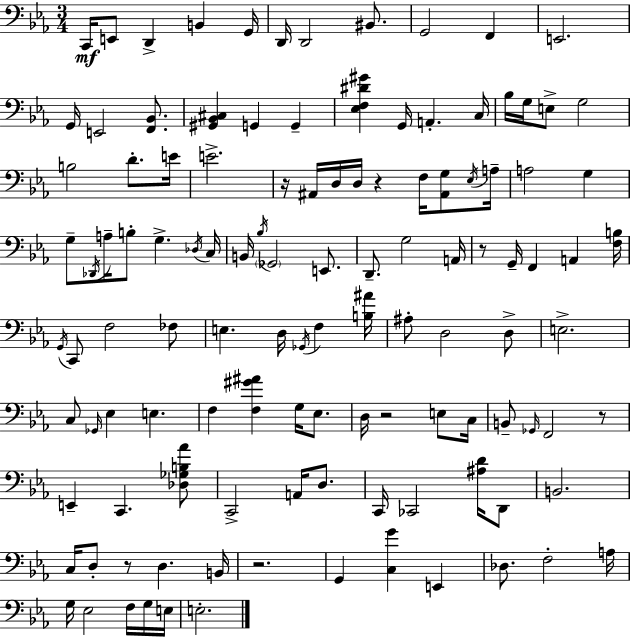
C2/s E2/e D2/q B2/q G2/s D2/s D2/h B#2/e. G2/h F2/q E2/h. G2/s E2/h [F2,Bb2]/e. [G#2,Bb2,C#3]/q G2/q G2/q [Eb3,F3,D#4,G#4]/q G2/s A2/q. C3/s Bb3/s G3/s E3/e G3/h B3/h D4/e. E4/s E4/h. R/s A#2/s D3/s D3/s R/q F3/s [A#2,G3]/e {Eb3/s} A3/s A3/h G3/q G3/e {Db2/s} A3/s B3/e G3/q. {Db3/s} C3/s B2/s {Bb3/s} Gb2/h E2/e. D2/e. G3/h A2/s R/e G2/s F2/q A2/q [F3,B3]/s {G2/s} C2/e F3/h Fb3/e E3/q. D3/s {Gb2/s} F3/q [B3,A#4]/s A#3/e D3/h D3/e E3/h. C3/e {Gb2/s} Eb3/q E3/q. F3/q [F3,G#4,A#4]/q G3/s Eb3/e. D3/s R/h E3/e C3/s B2/e {Gb2/s} F2/h R/e E2/q C2/q. [Db3,Gb3,B3,Ab4]/e C2/h A2/s D3/e. C2/s Cb2/h [A#3,D4]/s D2/e B2/h. C3/s D3/e R/e D3/q. B2/s R/h. G2/q [C3,G4]/q E2/q Db3/e. F3/h A3/s G3/s Eb3/h F3/s G3/s E3/s E3/h.